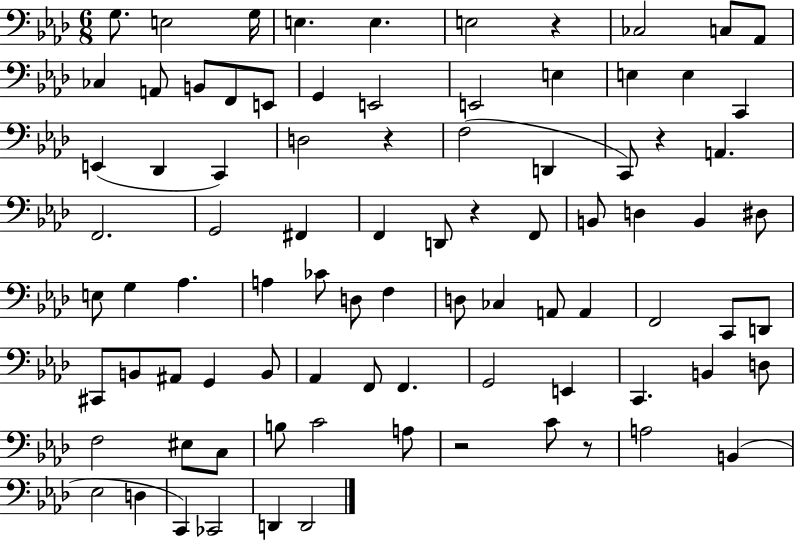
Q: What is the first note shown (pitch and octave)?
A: G3